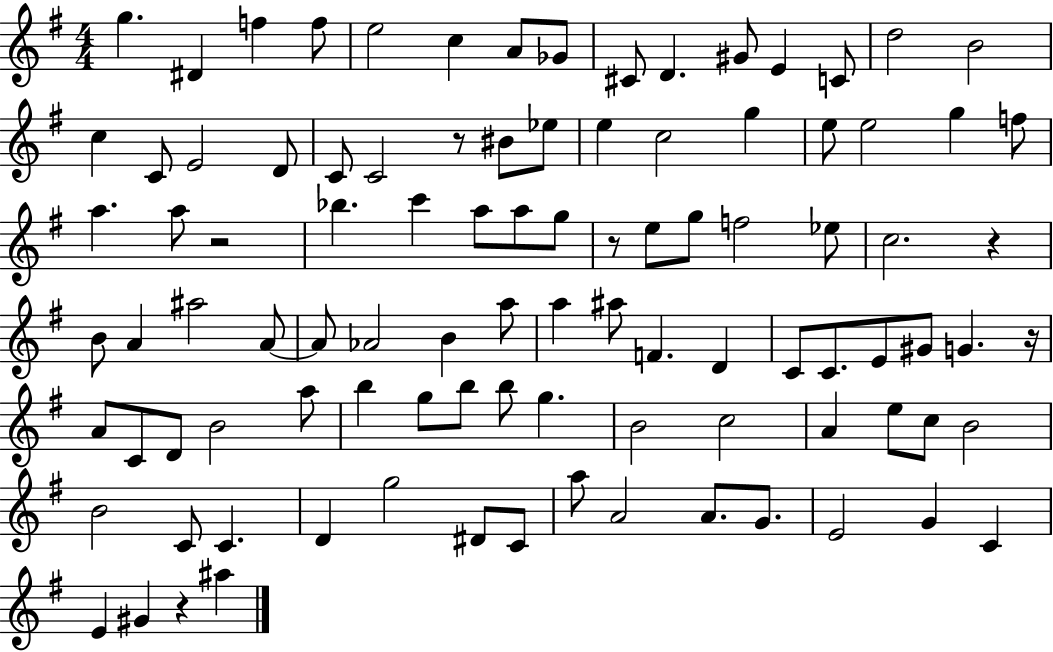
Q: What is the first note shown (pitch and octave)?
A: G5